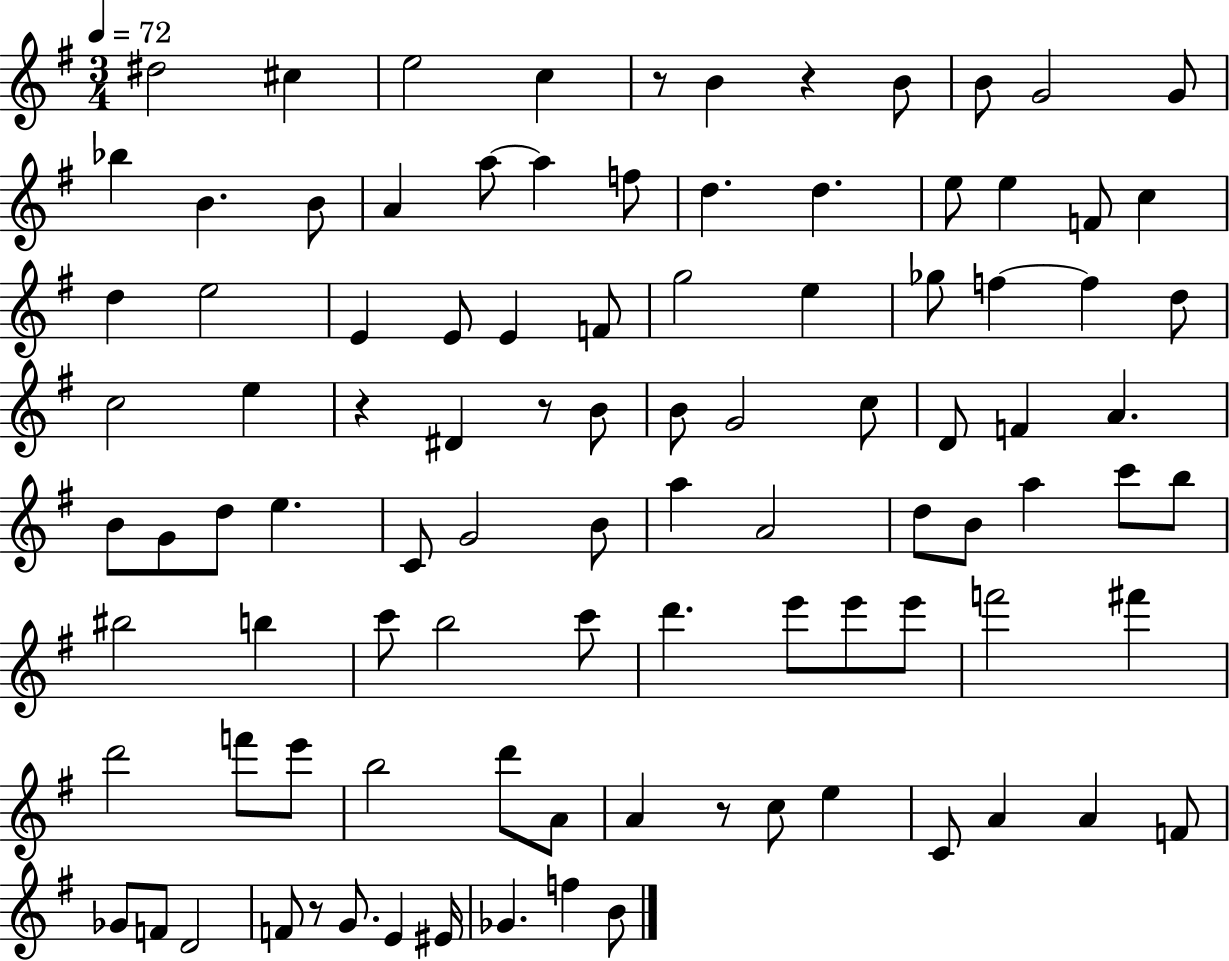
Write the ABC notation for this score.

X:1
T:
M:3/4
L:1/8
Q:1/4=72
K:G
^d4 ^c2 | e4 c2 | z B2 z2 B | B G4 G |
_b2 =B3 =B | A2 a- a2 =f | d3 d3 | e e2 =F c2 |
d2 e4 | E2 E E2 =F | g4 e2 | _g =f2- =f2 d |
c4 e2 | z2 ^D2 z B | B G4 c | D =F2 A3 |
B G d e3 | C G4 B | a2 A4 | d B a2 c' b |
^b4 =b2 | c' b4 c' | d'3 e' e' e' | =f'4 ^f'2 |
d'4 =f' e' | b4 d' A | A2 z c e2 | C A2 A2 =F |
_G =F D4 | =F z G3/2 E2 ^E/2 | _G3 =f2 B |]